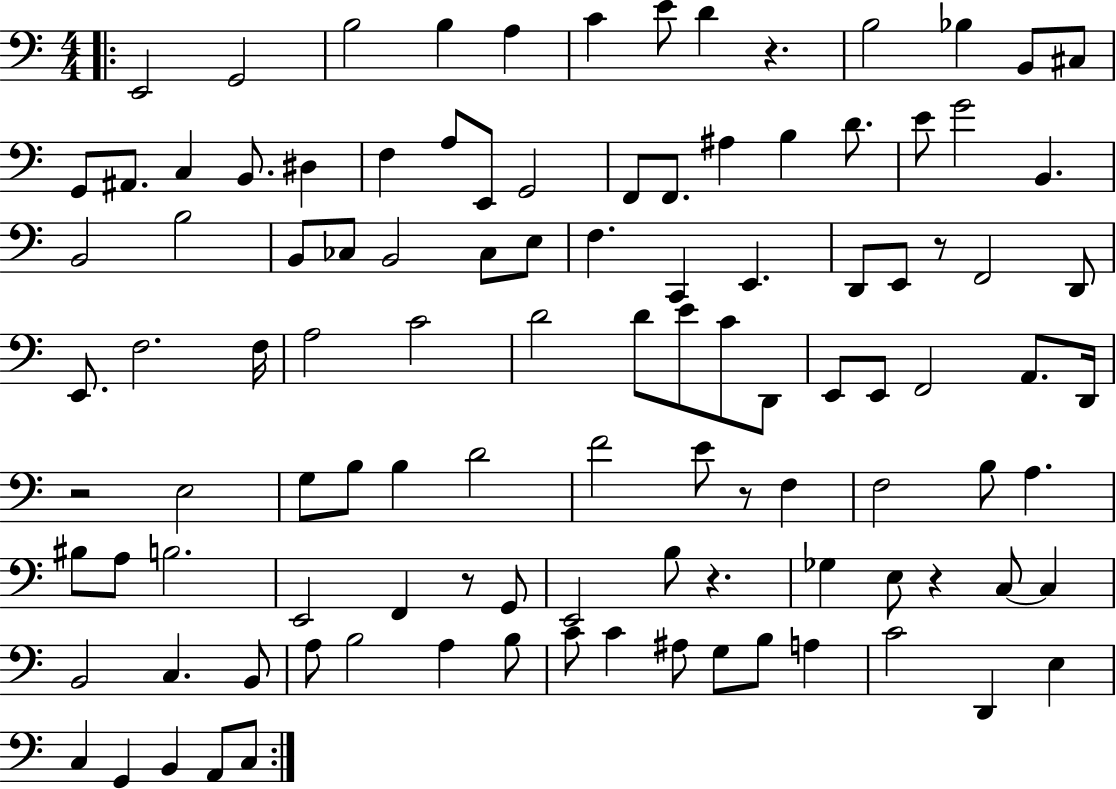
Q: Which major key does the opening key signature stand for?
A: C major